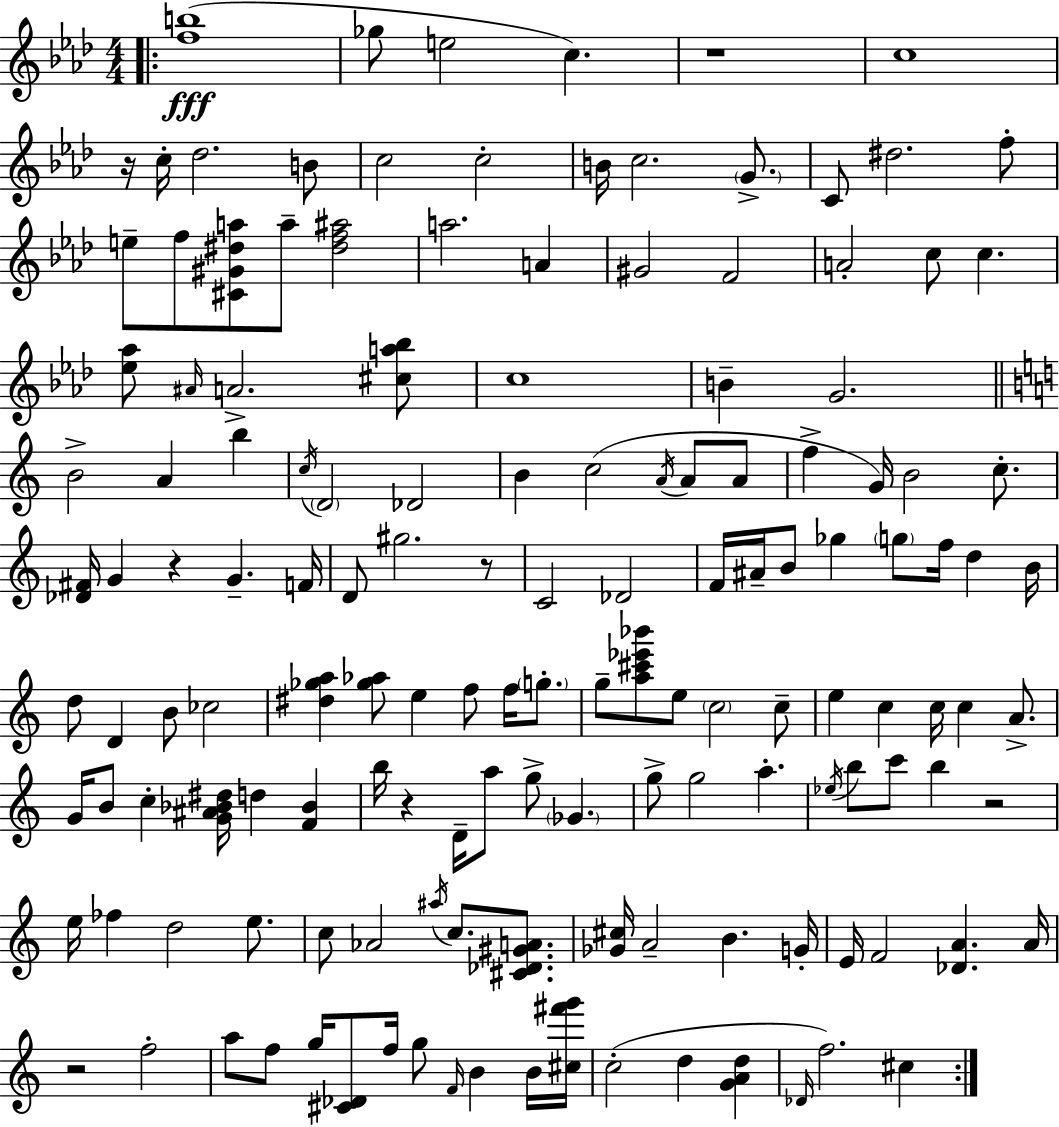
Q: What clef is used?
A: treble